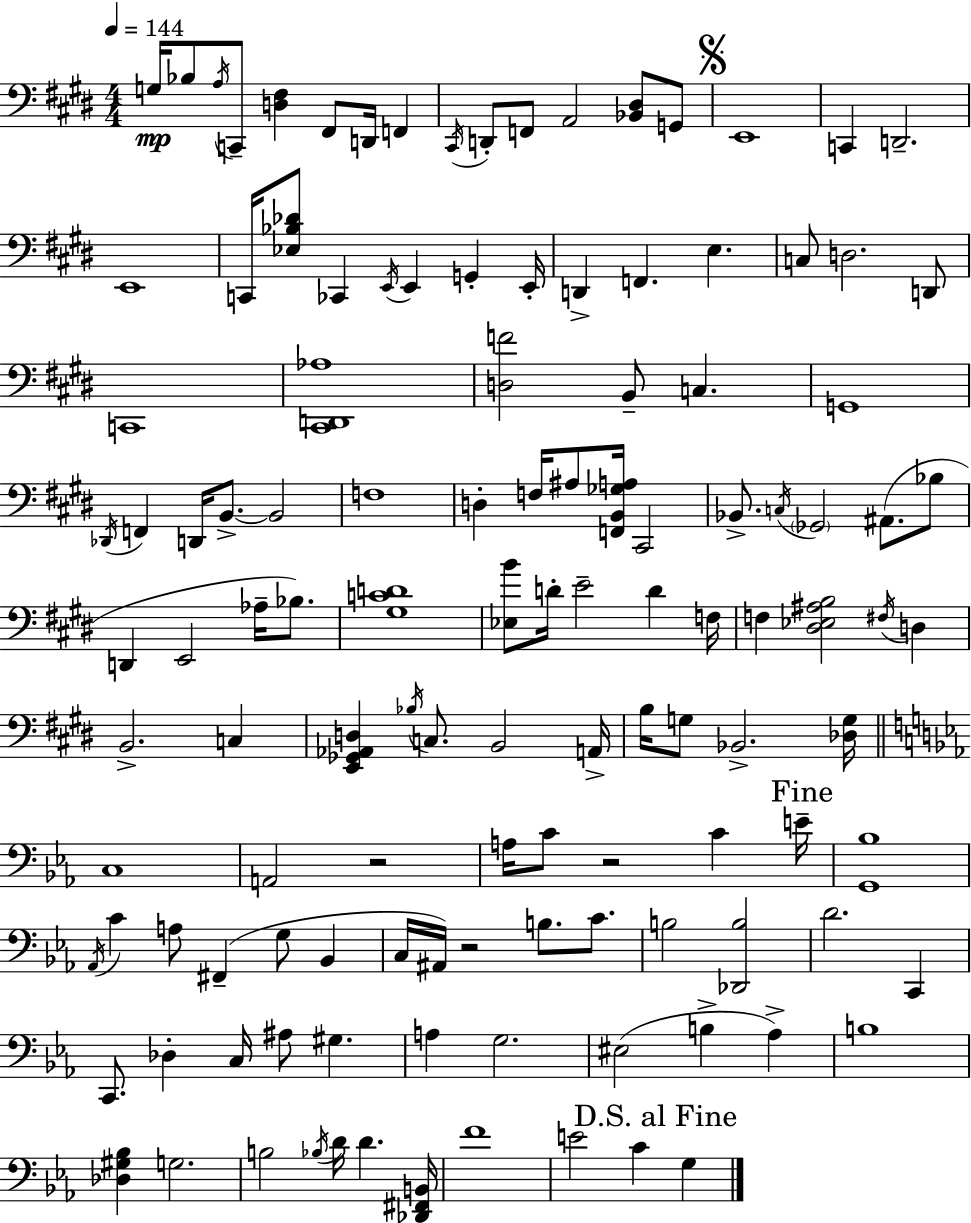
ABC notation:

X:1
T:
M:4/4
L:1/8
Q:1/4=144
K:E clef=bass
!mp!=G,/2 _B, {/A,/2} !tenuto!=C,, [=D,F,]2 F,, =D,,/2 =F,,2 | {/C,,/2} .=D,, =F,, A,,4 [_B,,^D,] =G,, !segno!| E,,8 | =C,,2 !tenuto!=D,,6 |
E,,8 | =C,,/2 [_E,_B,_D] _C,,2 {/=E,,/2} =E,,2 .=G,,2 .=E,,/2 | !accent!=D,,2 =F,,3 E,3 | =C, =D,6 =D,, |
=C,,8 | [C,,=D,,_A,]8 | [=D,=F]4 !tenuto!B,, =C,3 | =G,,8 |
{/_D,,/2} =F,,2 =D,,/2 !accent!B,,3/2- B,,4 | =F,8 | .=D,2 =F,/2 ^A, [=F,,B,,_G,=A,]/2 C,,4 | !accent!_B,,3/2 {/=C,/2} _G,,4 (^A,,3/2 _B, |
=D,,2 E,,4 !tenuto!_A,/2 _B,3/2) | [G,=C=D]8 | [_E,B] .=D/2 !tenuto!=E4 =D2 =F,/2 | =F,2 [D,_E,^A,B,]4 {/^F,/2} =D,2 |
!accent!B,,6 =C,2 | [E,,_G,,_A,,=D,]2 {/_B,/2} =C,3/2 =B,,4 !accent!=A,,/2 | B,/2 =G, !accent!_B,,6 [_D,=G,]/2 ||
K:Eb clef=bass
C,8 | =A,,4 z4 | =A,/2 C z4 C2 !tenuto!=E/2 "^Fine"| [G,,B,]8 |
{/A,,/2} C2 =A, (!tenuto!^F,,2 G, B,,2 | C,/2 ^A,,/2) z4 =B,3/2 C3/2 | =B,4 [_D,,=B,]4 | D6 C,,2 |
C,,3/2 ._D,2 C,/2 ^A, ^G,3 | =A,2 G,6 | (^E,4 !accent!=B,2 !accent!A,2) | =B,8 |
[_D,^G,B,]2 =G,6 | =B,4 {/_B,/2} D/2 D3 [_D,,^F,,=B,,]/2 | F8 | =E4 C2 G,2 "^D.S. al Fine"|]